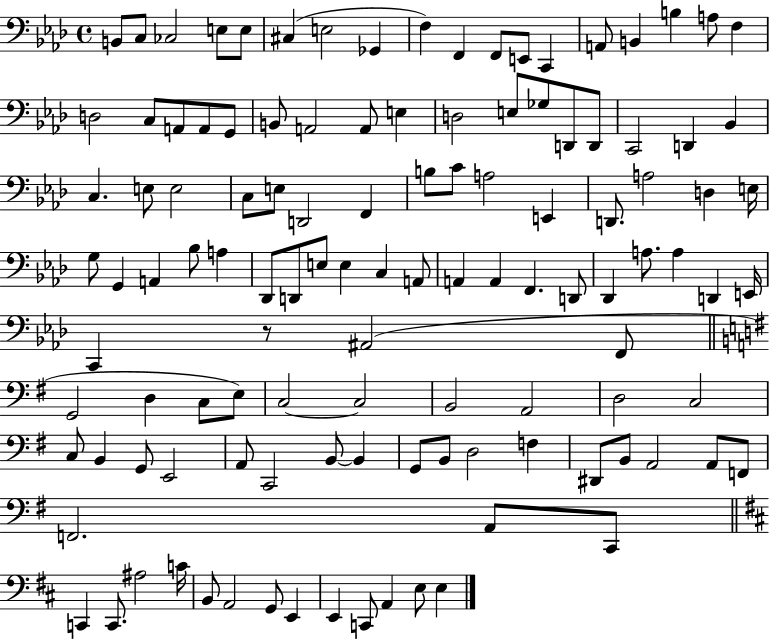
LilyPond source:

{
  \clef bass
  \time 4/4
  \defaultTimeSignature
  \key aes \major
  b,8 c8 ces2 e8 e8 | cis4( e2 ges,4 | f4) f,4 f,8 e,8 c,4 | a,8 b,4 b4 a8 f4 | \break d2 c8 a,8 a,8 g,8 | b,8 a,2 a,8 e4 | d2 e8 ges8 d,8 d,8 | c,2 d,4 bes,4 | \break c4. e8 e2 | c8 e8 d,2 f,4 | b8 c'8 a2 e,4 | d,8. a2 d4 e16 | \break g8 g,4 a,4 bes8 a4 | des,8 d,8 e8 e4 c4 a,8 | a,4 a,4 f,4. d,8 | des,4 a8. a4 d,4 e,16 | \break c,4 r8 ais,2( f,8 | \bar "||" \break \key g \major g,2 d4 c8 e8) | c2~ c2 | b,2 a,2 | d2 c2 | \break c8 b,4 g,8 e,2 | a,8 c,2 b,8~ b,4 | g,8 b,8 d2 f4 | dis,8 b,8 a,2 a,8 f,8 | \break f,2. a,8 c,8 | \bar "||" \break \key d \major c,4 c,8. ais2 c'16 | b,8 a,2 g,8 e,4 | e,4 c,8 a,4 e8 e4 | \bar "|."
}